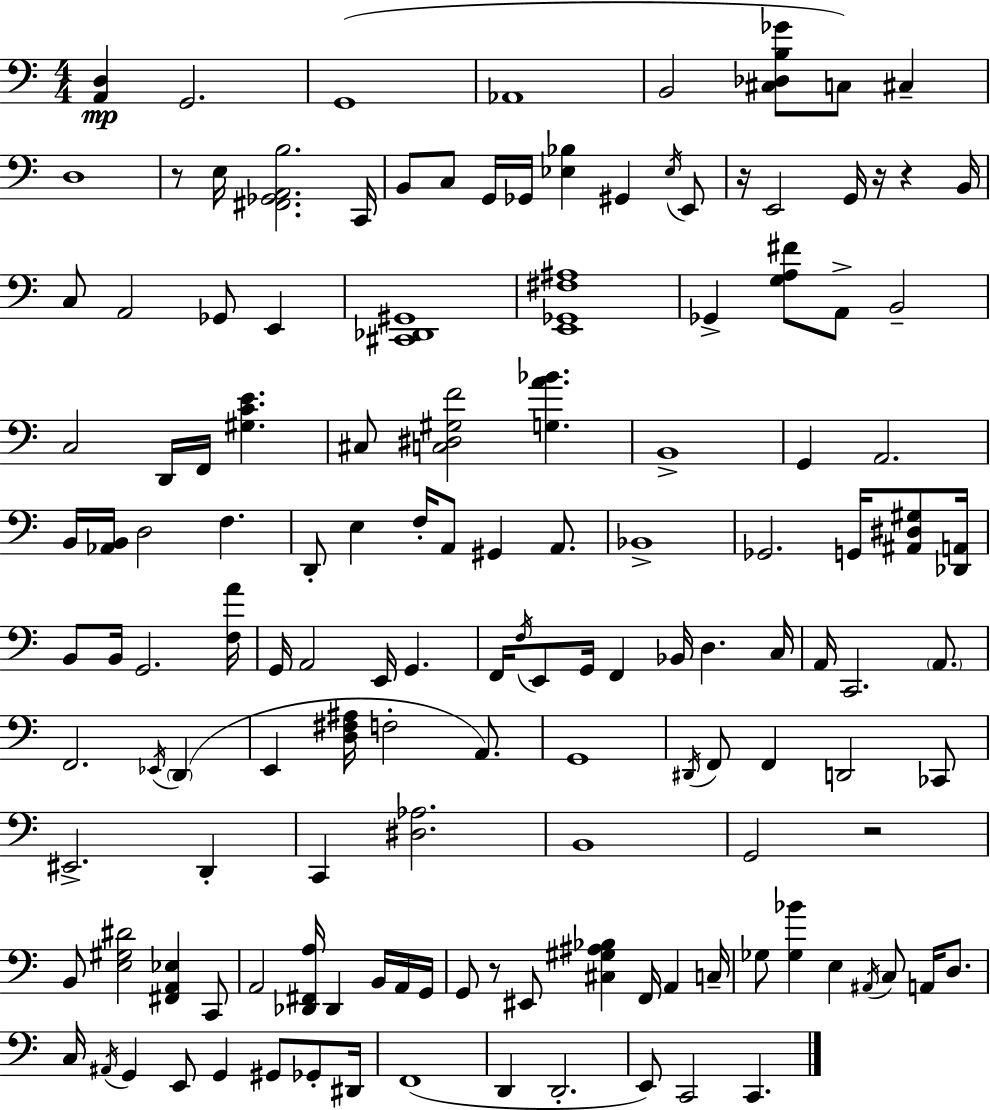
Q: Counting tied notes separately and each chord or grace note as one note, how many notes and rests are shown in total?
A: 139